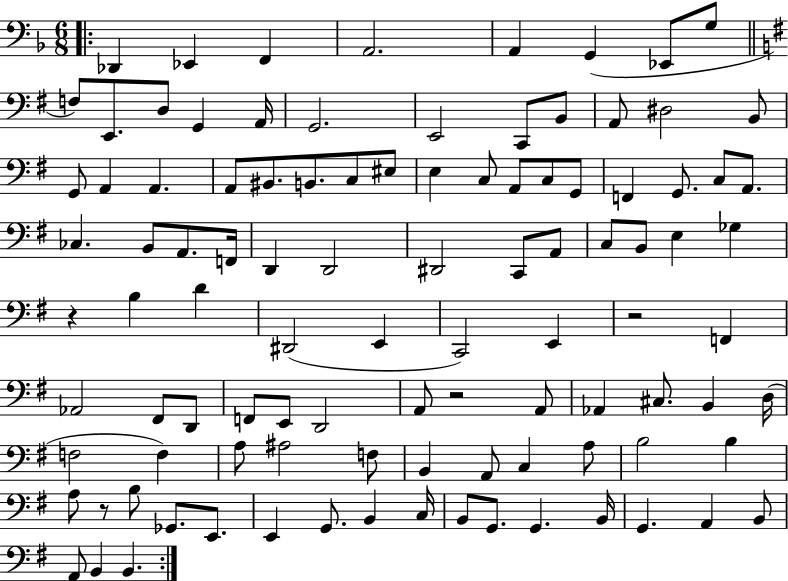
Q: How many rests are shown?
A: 4